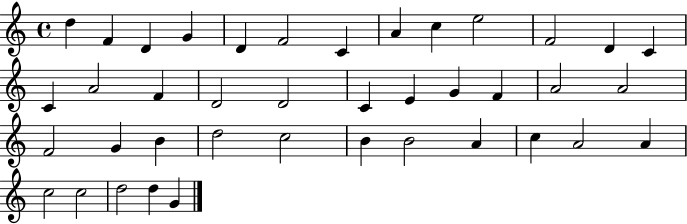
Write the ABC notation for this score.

X:1
T:
M:C
L:1/8
K:C
d2 F2 D2 G2 | D2 F4 C2 | A2 c2 e4 | F4 D2 C2 |
C2 A4 F2 | D4 D4 | C2 E2 G2 F2 | A4 A4 |
F4 G2 B2 | d4 c4 | B2 B4 A2 | c2 A4 A2 |
c4 c4 | d4 d2 G2 |]